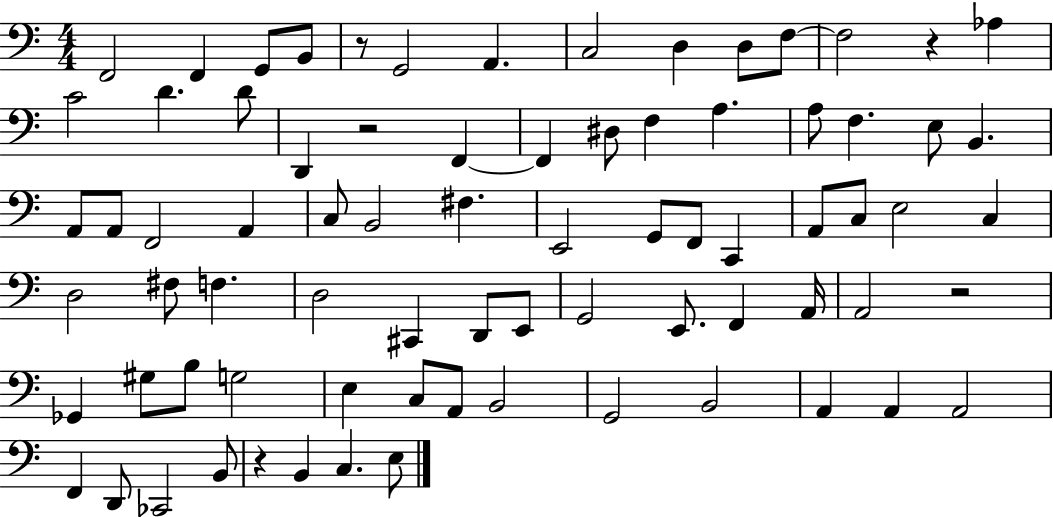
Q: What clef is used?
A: bass